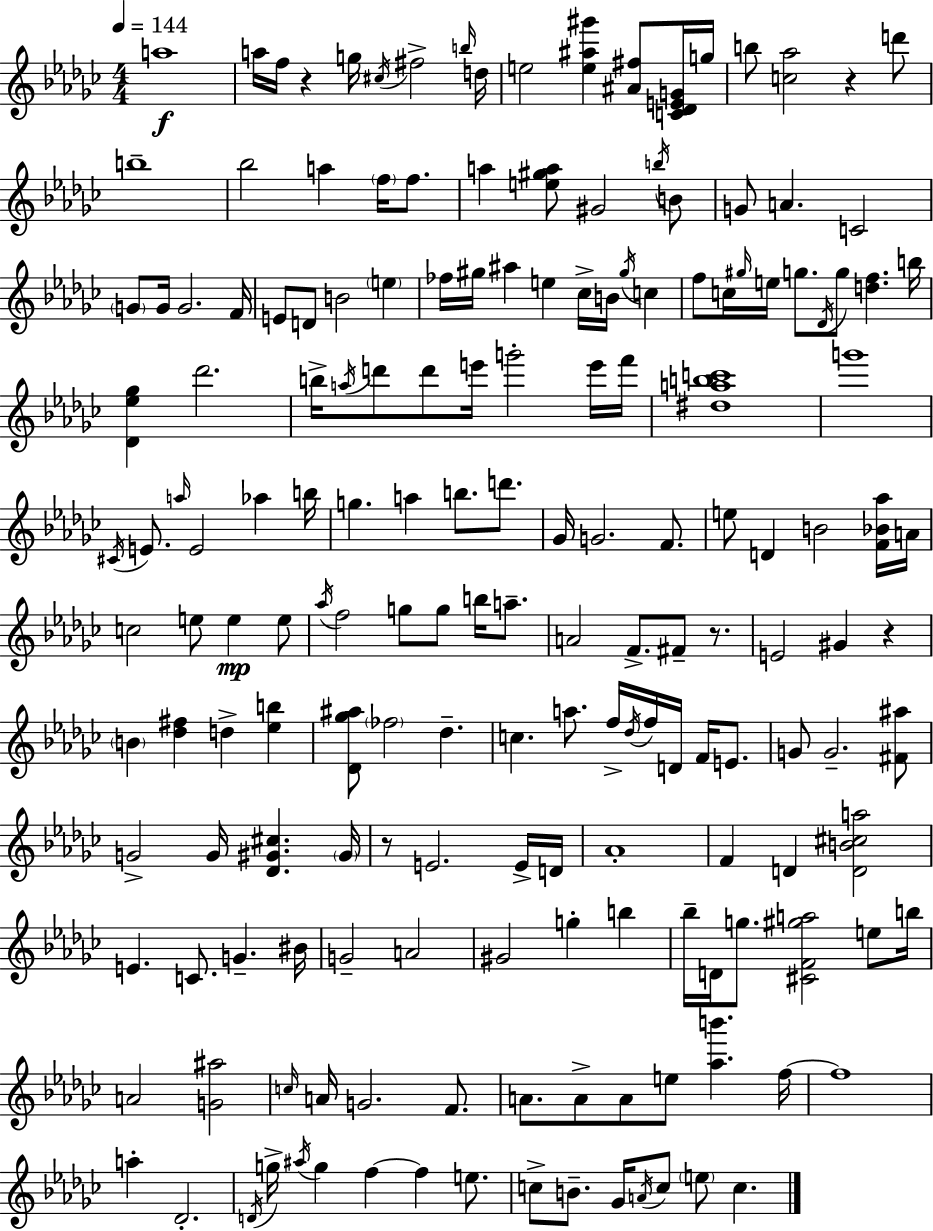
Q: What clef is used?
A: treble